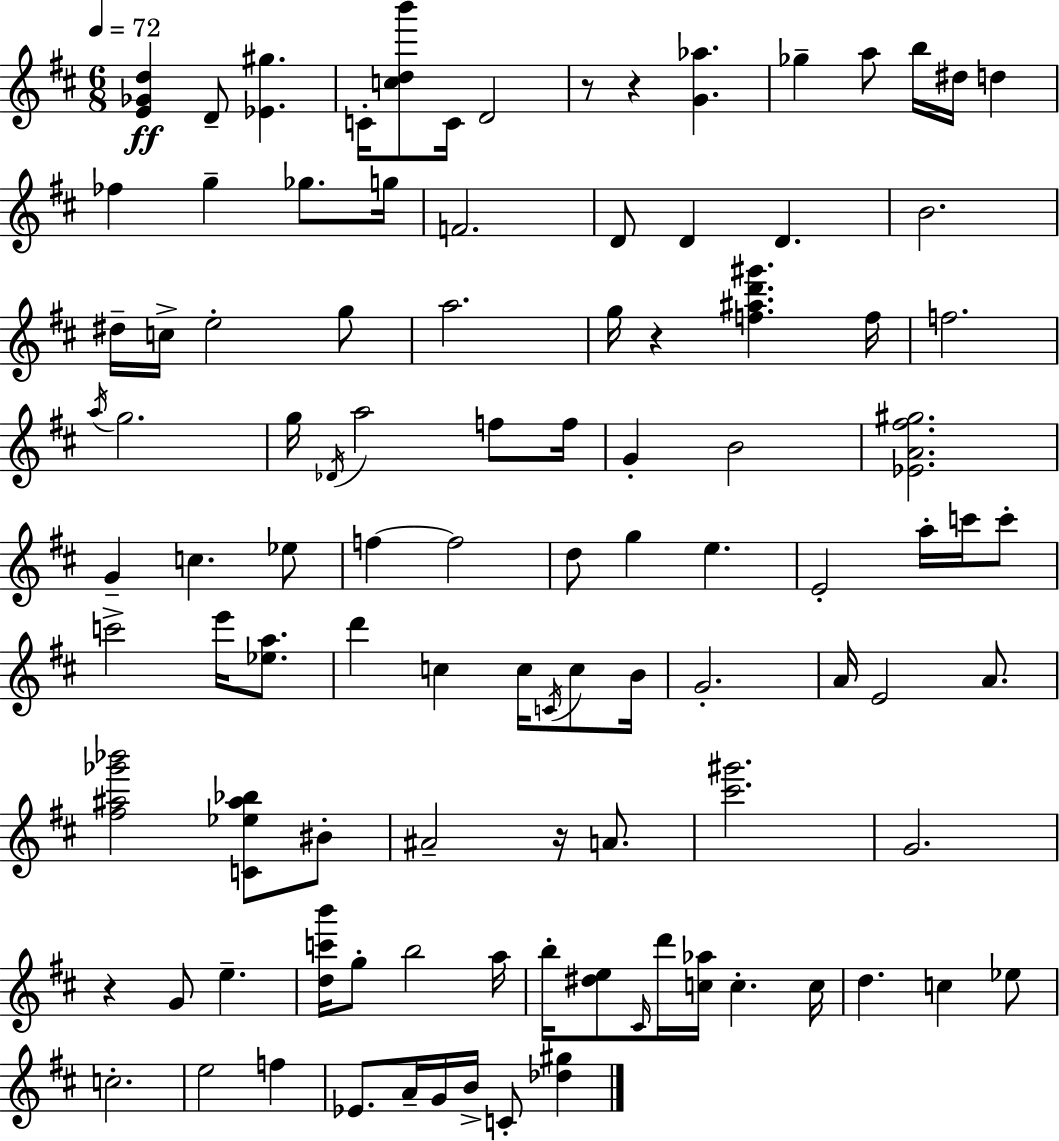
[E4,Gb4,D5]/q D4/e [Eb4,G#5]/q. C4/s [C5,D5,B6]/e C4/s D4/h R/e R/q [G4,Ab5]/q. Gb5/q A5/e B5/s D#5/s D5/q Fb5/q G5/q Gb5/e. G5/s F4/h. D4/e D4/q D4/q. B4/h. D#5/s C5/s E5/h G5/e A5/h. G5/s R/q [F5,A#5,D6,G#6]/q. F5/s F5/h. {A5/s} G5/h. G5/s {Db4/s} A5/h F5/e F5/s G4/q B4/h [Eb4,A4,F#5,G#5]/h. G4/q C5/q. Eb5/e F5/q F5/h D5/e G5/q E5/q. E4/h A5/s C6/s C6/e C6/h E6/s [Eb5,A5]/e. D6/q C5/q C5/s {C4/s} C5/e B4/s G4/h. A4/s E4/h A4/e. [F#5,A#5,Gb6,Bb6]/h [C4,Eb5,A#5,Bb5]/e B#4/e A#4/h R/s A4/e. [C#6,G#6]/h. G4/h. R/q G4/e E5/q. [D5,C6,B6]/s G5/e B5/h A5/s B5/s [D#5,E5]/e {C#4/s} D6/s [C5,Ab5]/s C5/q. C5/s D5/q. C5/q Eb5/e C5/h. E5/h F5/q Eb4/e. A4/s G4/s B4/s C4/e [Db5,G#5]/q